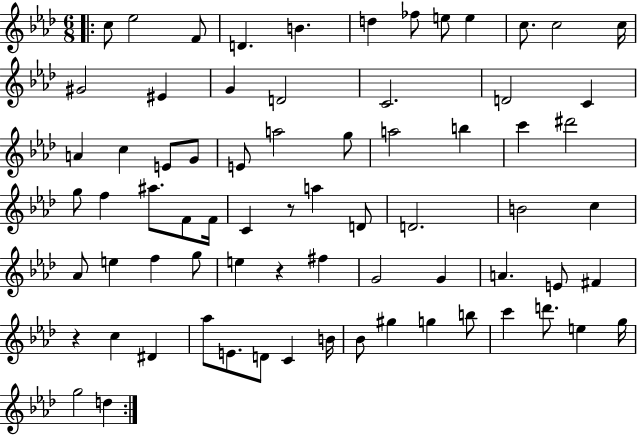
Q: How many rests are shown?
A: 3